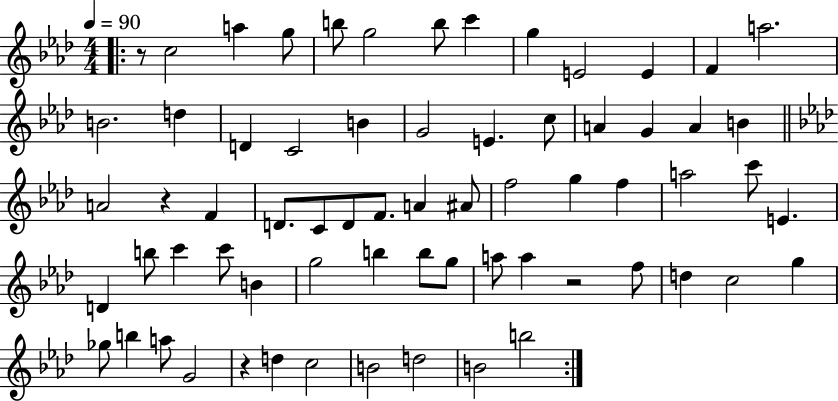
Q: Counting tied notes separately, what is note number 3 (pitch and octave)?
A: G5